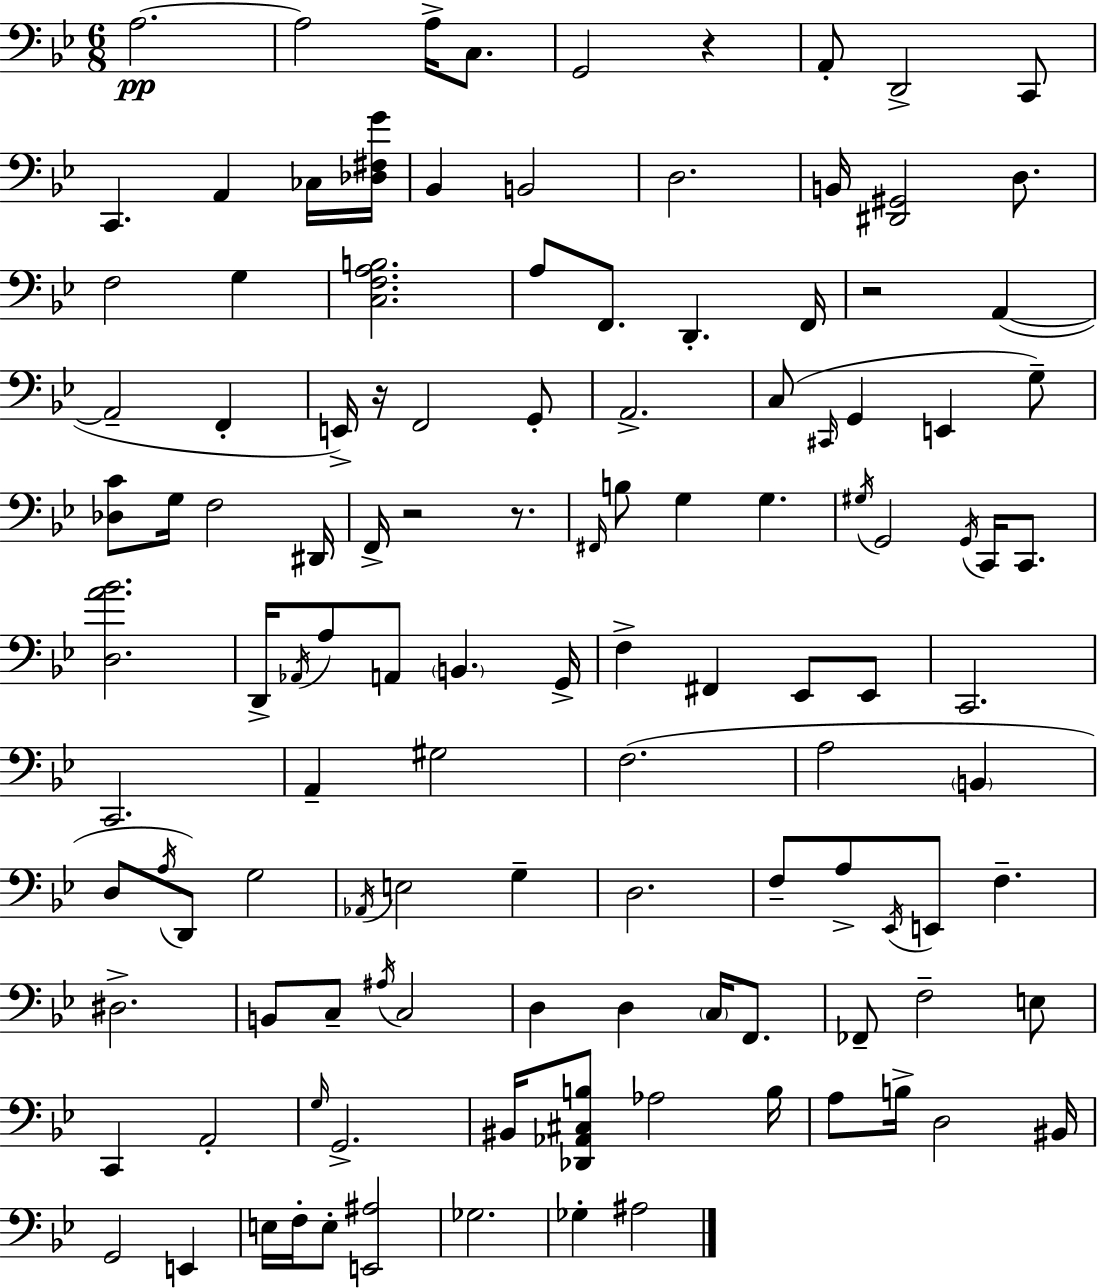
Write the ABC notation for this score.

X:1
T:
M:6/8
L:1/8
K:Gm clef=bass
!pp!A,6- | A,4 !accent!A,/2 C,3/2 | G,,4 z2 | .A,, !accent!D,,4 C,, |
C,,3 A,,2 _C,/2 [_D,^F,G]/2 | B,,2 =B,,4 | D,6 | =B,,/2 [^D,,^G,,]4 =D,3/2 |
F,4 G,2 | [C,F,A,=B,]6 | A, F,,3/2 .D,,3 F,,/2 | z4 (A,,2- |
!tenuto!A,,4 .F,,2 | !accent!=E,,/2) z/2 F,,4 .G,, | !accent!A,,6 | (C, {^C,,/2} G,,2 =E,,2 !tenuto!G,) |
[_D,C] G,/2 F,4 ^D,,/2 | !accent!F,,/2 z4 z3/2 | {^F,,/2} =B, G,2 G,3 | {/^G,/2} =G,,4 {/=G,,/2} C,,/2 C,,3/2 |
[D,AB]6 | !accent!D,,/2 {/_A,,/2} =A, =A,, =B,,3 !accent!G,,/2 | !accent!F,2 ^F,,2 E,, E,, | C,,6 |
C,,6 | !tenuto!A,,2 ^G,4 | (F,6 | A,4 =B,,2 |
D, {/A,/2} D,,) G,4 | {/_A,,/2} =E,4 !tenuto!G,2 | D,6 | !tenuto!F, !accent!A, {/E,,/2} =E,, !tenuto!F,3 |
!accent!^D,6 | =B,, !tenuto!C, {/^A,/2} C,4 | D,2 D,2 C,/2 F,,3/2 | !tenuto!_F,, !tenuto!=F,4 =E, |
C,,2 .A,,4 | {G,/2} !accent!G,,6 | ^B,,/2 [_D,,_A,,^C,=B,] _A,4 =B,/2 | A, !accent!=B,/2 D,4 ^B,,/2 |
G,,4 =E,,2 | =E,/2 .F,/2 .=E, [=E,,^A,]4 | _G,6 | ._G,2 ^A,4 |]